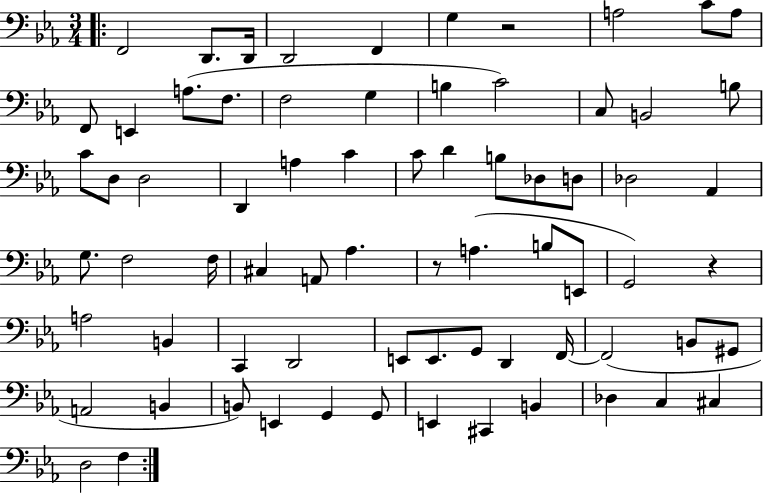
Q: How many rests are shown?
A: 3